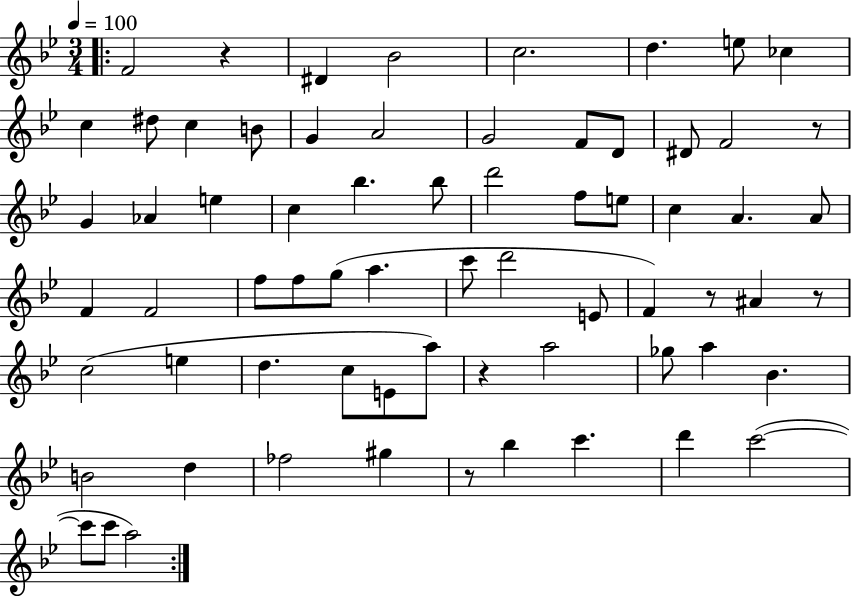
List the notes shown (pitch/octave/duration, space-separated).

F4/h R/q D#4/q Bb4/h C5/h. D5/q. E5/e Cb5/q C5/q D#5/e C5/q B4/e G4/q A4/h G4/h F4/e D4/e D#4/e F4/h R/e G4/q Ab4/q E5/q C5/q Bb5/q. Bb5/e D6/h F5/e E5/e C5/q A4/q. A4/e F4/q F4/h F5/e F5/e G5/e A5/q. C6/e D6/h E4/e F4/q R/e A#4/q R/e C5/h E5/q D5/q. C5/e E4/e A5/e R/q A5/h Gb5/e A5/q Bb4/q. B4/h D5/q Fb5/h G#5/q R/e Bb5/q C6/q. D6/q C6/h C6/e C6/e A5/h